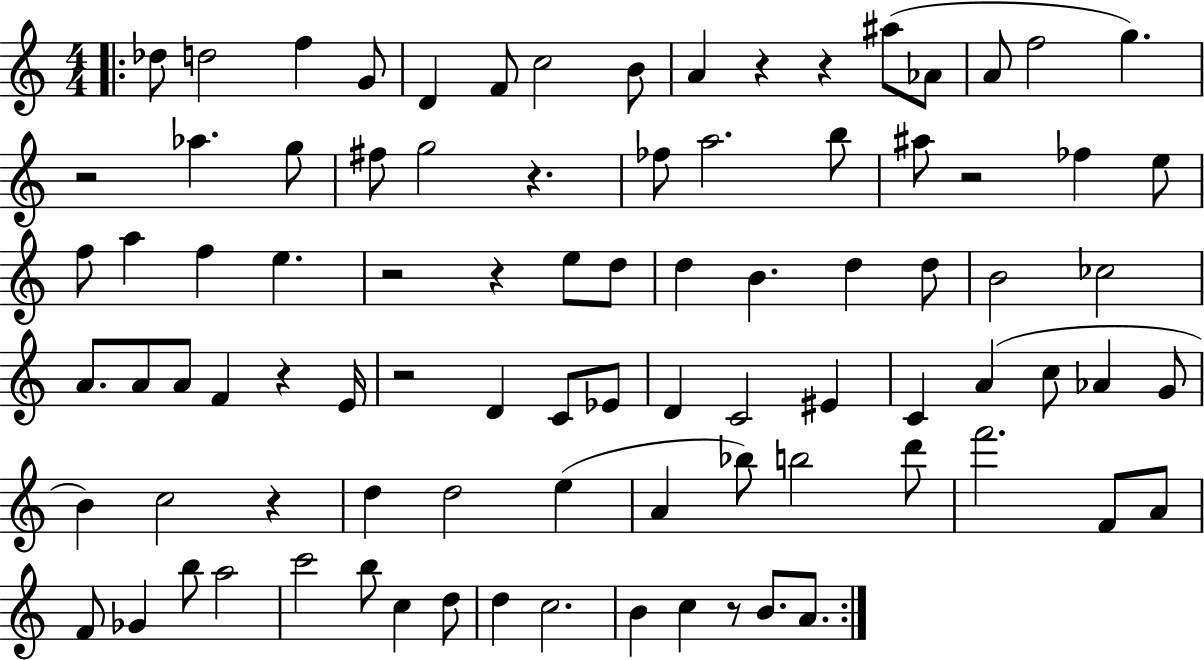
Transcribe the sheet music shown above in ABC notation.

X:1
T:
M:4/4
L:1/8
K:C
|: _d =d4 f2 G | D2 F c4 B | A2 z2 z2 (^a _A | A f4 g3) |
z4 _a3 g | ^f g4 z3 | _f a6 b | ^a z4 _f2 e |
f a2 f2 e3 | z4 z2 e d | d2 B3 d2 d | B4 _c4 |
A3/2 A A F2 z2 E/2 | z4 D2 C _E | D2 C4 ^E2 | C2 (A2 c _A2 G |
B2) c4 z2 | d2 d4 (e2 | A2 _b) =b4 d' | f'6 F A |
F _G2 b a4 | c'4 b c2 d | d2 c6 | B2 c2 z B3/2 A3/2 :|